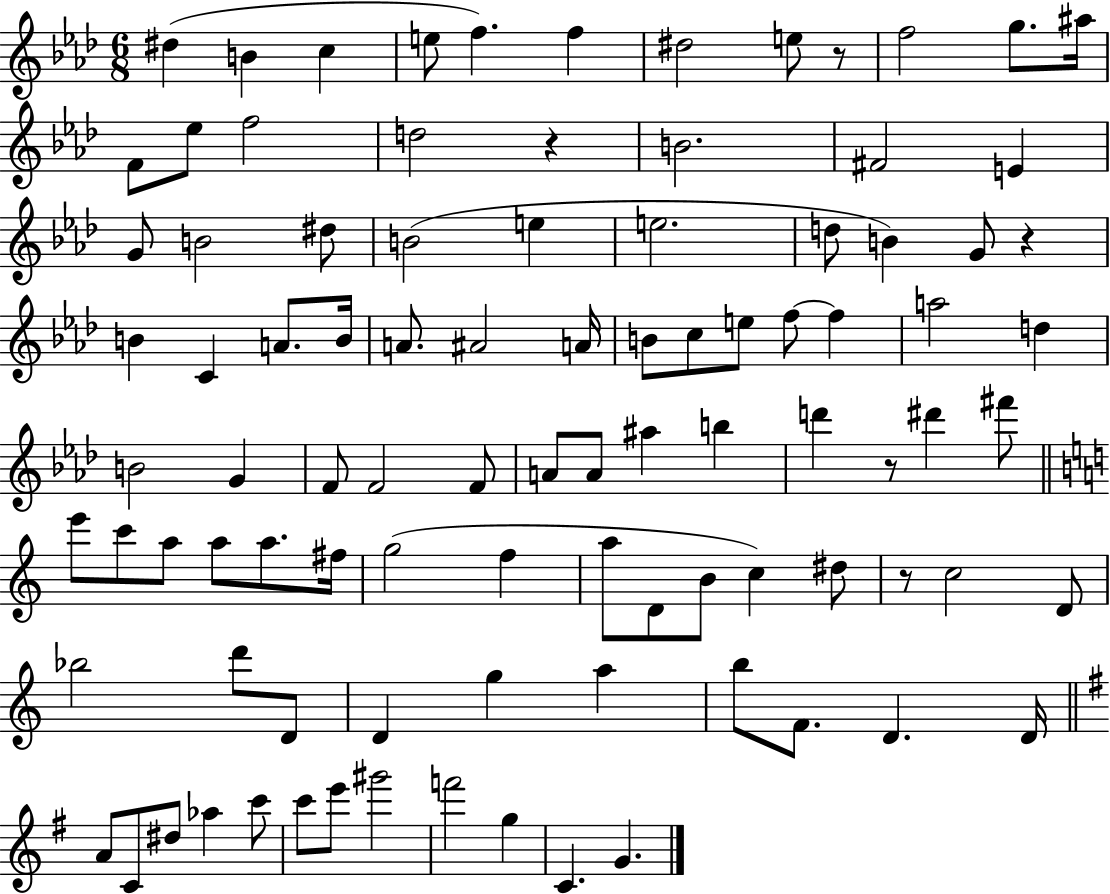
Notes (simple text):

D#5/q B4/q C5/q E5/e F5/q. F5/q D#5/h E5/e R/e F5/h G5/e. A#5/s F4/e Eb5/e F5/h D5/h R/q B4/h. F#4/h E4/q G4/e B4/h D#5/e B4/h E5/q E5/h. D5/e B4/q G4/e R/q B4/q C4/q A4/e. B4/s A4/e. A#4/h A4/s B4/e C5/e E5/e F5/e F5/q A5/h D5/q B4/h G4/q F4/e F4/h F4/e A4/e A4/e A#5/q B5/q D6/q R/e D#6/q F#6/e E6/e C6/e A5/e A5/e A5/e. F#5/s G5/h F5/q A5/e D4/e B4/e C5/q D#5/e R/e C5/h D4/e Bb5/h D6/e D4/e D4/q G5/q A5/q B5/e F4/e. D4/q. D4/s A4/e C4/e D#5/e Ab5/q C6/e C6/e E6/e G#6/h F6/h G5/q C4/q. G4/q.